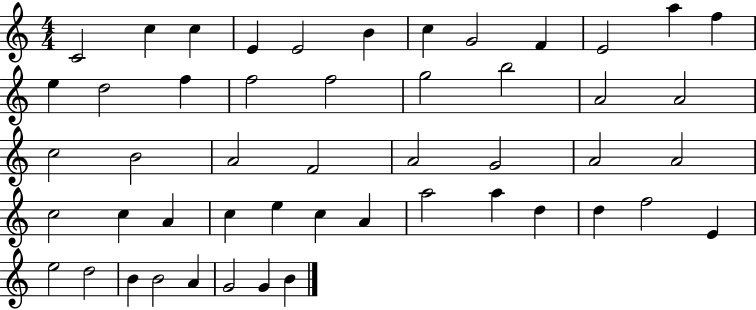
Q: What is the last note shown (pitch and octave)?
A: B4